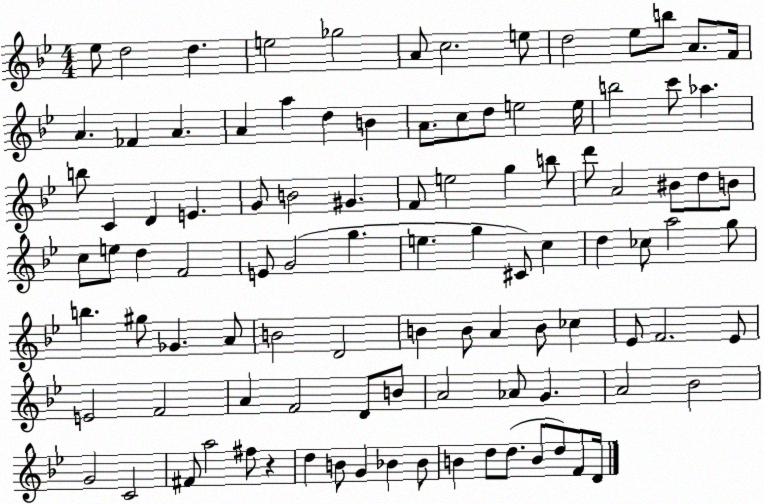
X:1
T:
M:4/4
L:1/8
K:Bb
e d4 d3 | =e4 _g4 | A c6 =e | d4 e =b A3/2 F/2 |
A3 _F2 A3 | A2 a2 d2 =B2 | A3/2 c d =e4 =e/2 | =b4 c' _a3 |
=b C2 D2 =E3 | G =B4 ^G3 | F =e4 g2 =b | d' A4 ^B d =B |
c =e d2 F4 | =E (G4 g3 | =e3 g2 ^C) =c2 | d2 _c a4 g |
=b3 ^g _G3 A | =B4 D4 | =B2 =B A2 =B _c2 | E F6 E |
=E4 F4 | A2 F4 D =B | A4 _A G3 | A4 B4 |
G4 C4 | ^F a4 ^f z2 | d2 =B G2 _B2 _B | =B2 d (d3/2 =B d) F D/2 |]